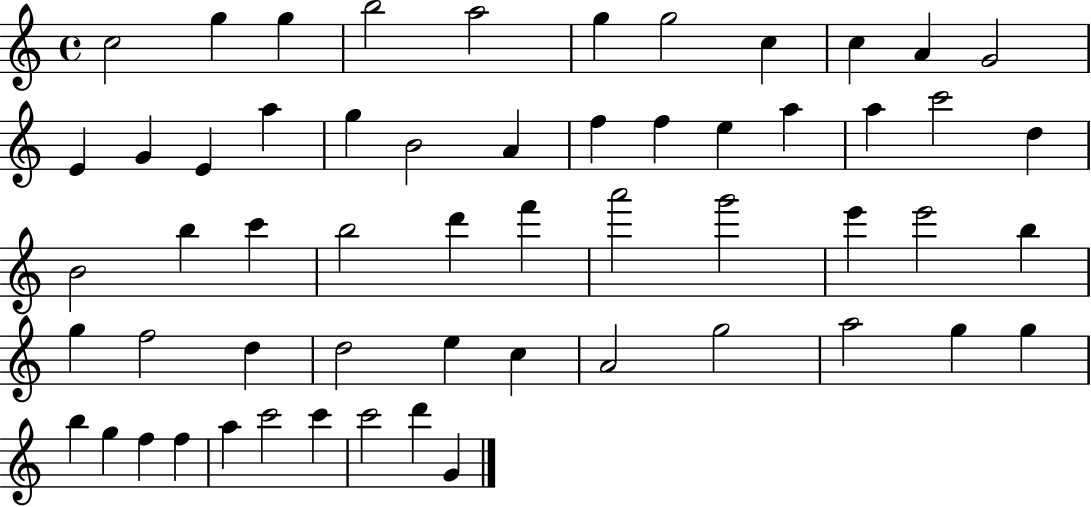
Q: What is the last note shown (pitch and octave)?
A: G4